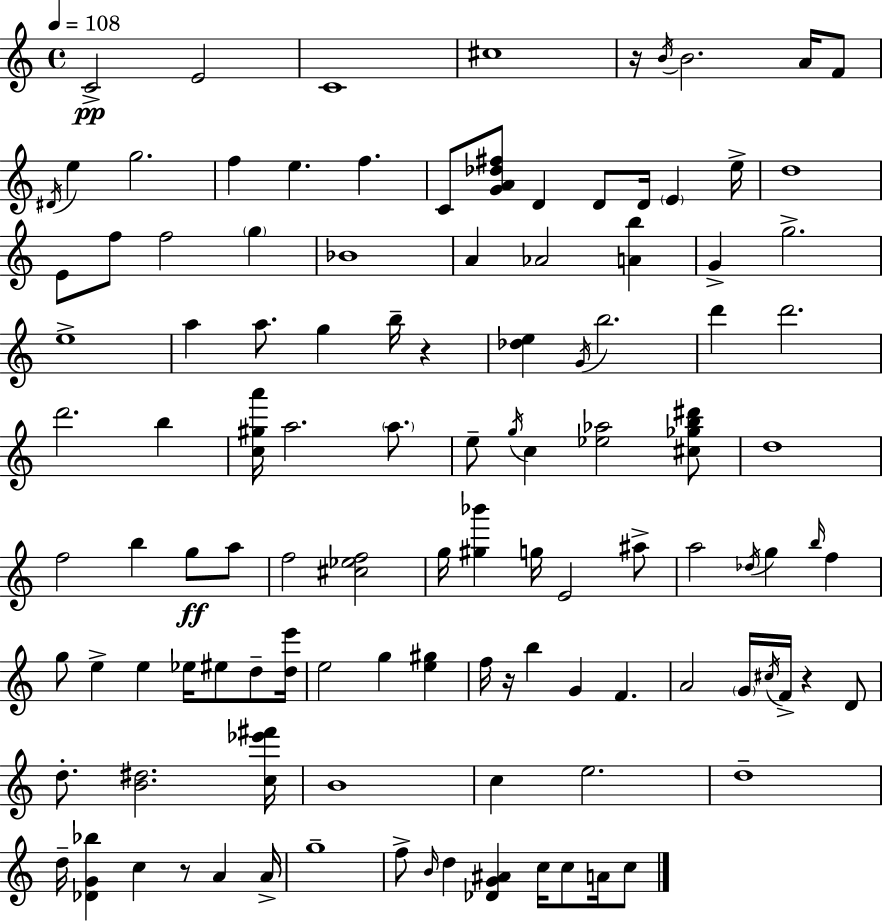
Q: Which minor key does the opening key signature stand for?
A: A minor